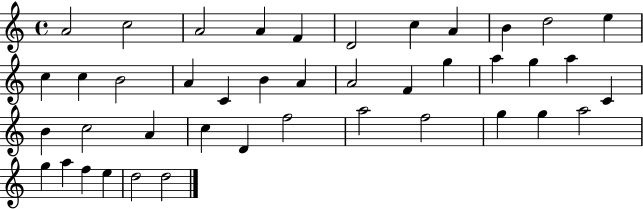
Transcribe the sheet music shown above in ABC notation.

X:1
T:
M:C
L:1/8
K:C
A4 c4 | A4 A2 F2 | D4 c2 A2 | B2 d4 e2 |
c2 c2 B4 | A2 C2 B2 A2 | A4 F2 g2 | a2 g2 a2 C2 |
B2 c4 A2 | c2 D2 f4 | a4 f4 | g2 g2 a4 |
g2 a2 f2 e2 | d4 d4 |]